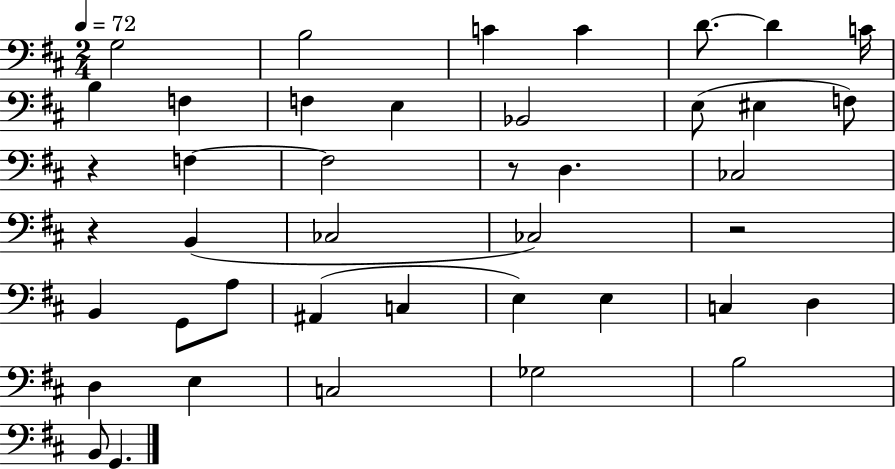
G3/h B3/h C4/q C4/q D4/e. D4/q C4/s B3/q F3/q F3/q E3/q Bb2/h E3/e E#3/q F3/e R/q F3/q F3/h R/e D3/q. Cb3/h R/q B2/q Cb3/h Cb3/h R/h B2/q G2/e A3/e A#2/q C3/q E3/q E3/q C3/q D3/q D3/q E3/q C3/h Gb3/h B3/h B2/e G2/q.